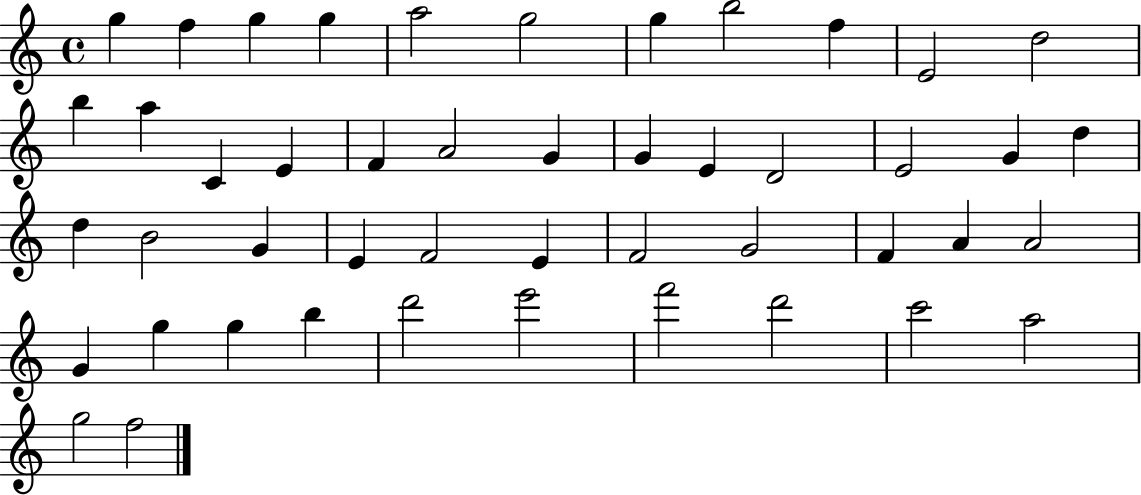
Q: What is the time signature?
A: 4/4